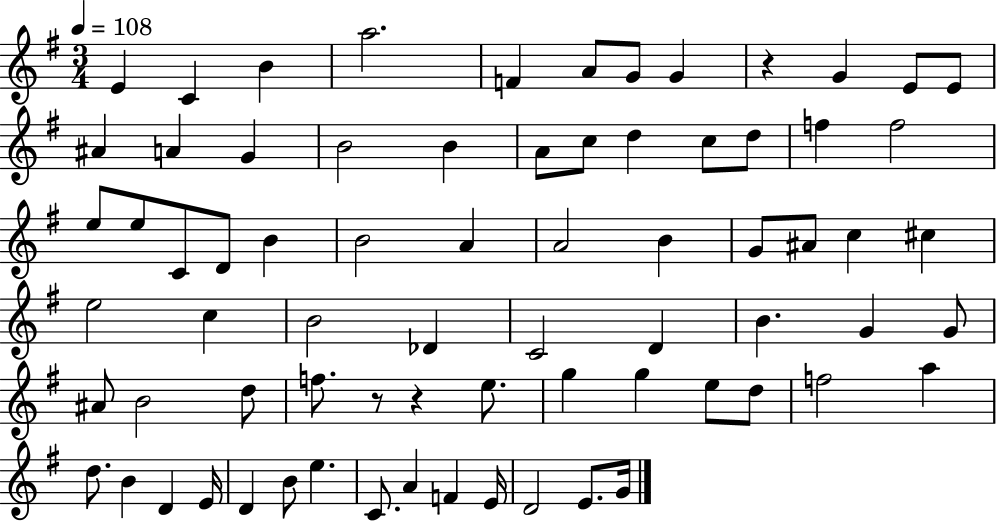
X:1
T:
M:3/4
L:1/8
Q:1/4=108
K:G
E2 C2 B2 | a6 | =F2 A G G2 | z2 G2 E E |
^A2 =A2 G2 | B4 B2 | A c d2 c d | =f2 =f4 |
e e C D B2 | B4 A2 | A4 B2 | G ^A c2 ^c2 |
e4 c2 | B4 _D2 | C4 D2 | B3 G2 G |
^A B4 d | =f3/2 z z2 e3/2 | g2 g2 e d | =f4 a2 |
d3/2 B2 D2 E/2 | D2 B e3 | C3/2 A2 =F2 E/2 | D4 E3/2 G/2 |]